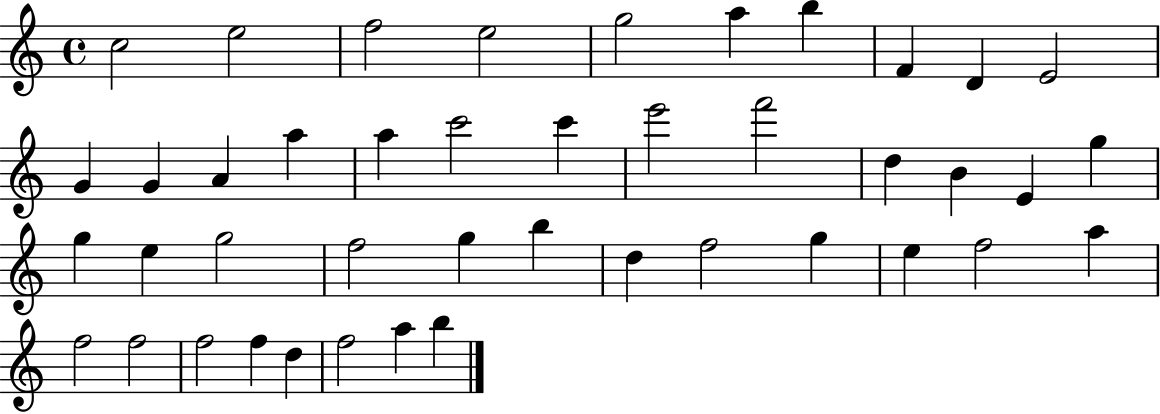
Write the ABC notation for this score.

X:1
T:
M:C
L:1/8
K:C
c4 e4 | f4 e4 | g4 a2 b2 | F2 D2 E4 |
G2 G2 A2 a2 | a2 c'4 c'2 | e'4 f'4 | d2 B2 E2 g2 |
g2 e2 g4 | f4 g2 b2 | d2 f4 g2 | e2 f4 a2 |
f4 f4 | f4 f2 d2 | f4 a2 b2 |]